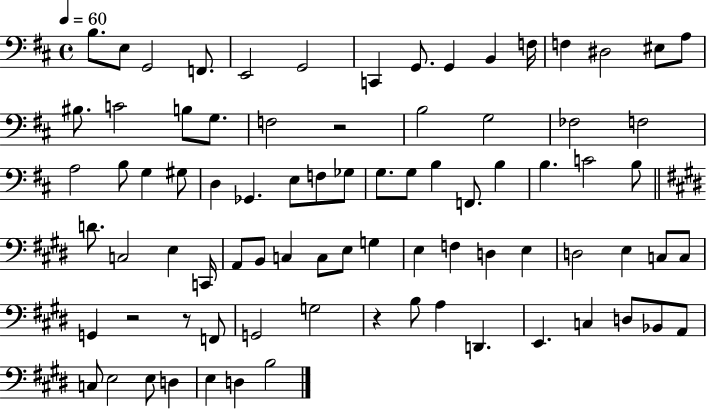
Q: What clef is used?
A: bass